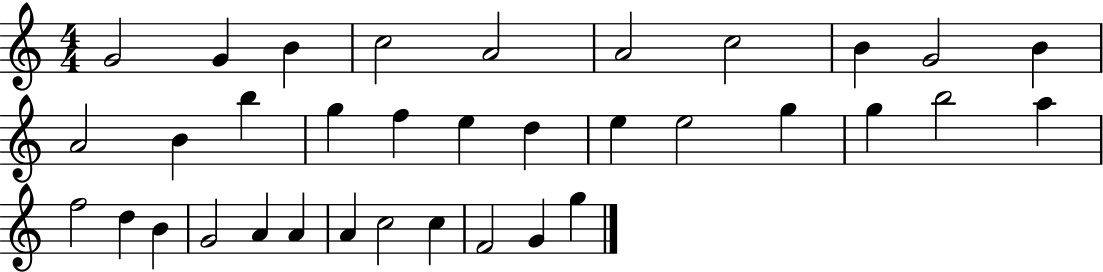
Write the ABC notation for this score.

X:1
T:
M:4/4
L:1/8
K:C
G4 G2 B2 | c4 A4 | A4 c4 | B2 G4 B2 |
A4 B2 b2 | g2 f2 e2 d2 | e2 e4 g2 | g2 b4 a2 |
f4 d2 B2 | G4 A2 A2 | A2 c4 c2 | F4 G2 g2 |]